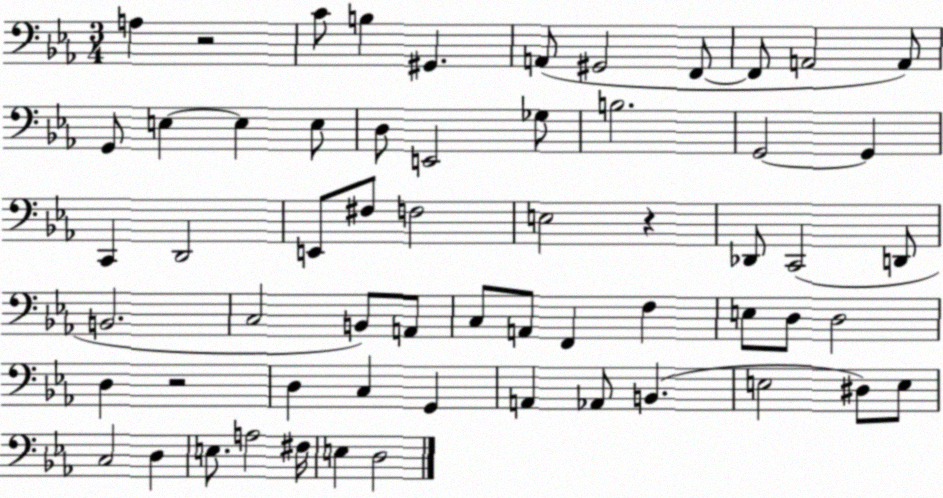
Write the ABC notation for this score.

X:1
T:
M:3/4
L:1/8
K:Eb clef=bass
=A,2 z4 | C =B,2 ^G,,3 | (=A,, ^G,,4 F,,- | F,, =A,,4 =A,,) |
G,, =E,2- =E,2 =E, | D, =E,,4 _G, | =B,6 | G,,4- G,,2 |
C,,2 D,,4 | =E,, ^F, =F,4 | =E,4 z2 | _D,, (C,,4 =D,, |
=B,,6 | C,4 =B,,) =A,, | C, =A,, F,,2 F,2 | =E, D, D,4 |
D,2 z4 | D,2 C,2 G,,2 | =A,,2 _A,, (=B,,3 | =E,4 ^D,) =E, |
C,4 D,2 | =E,3/2 =A,4 ^F,/2 | =E,2 D,4 |]